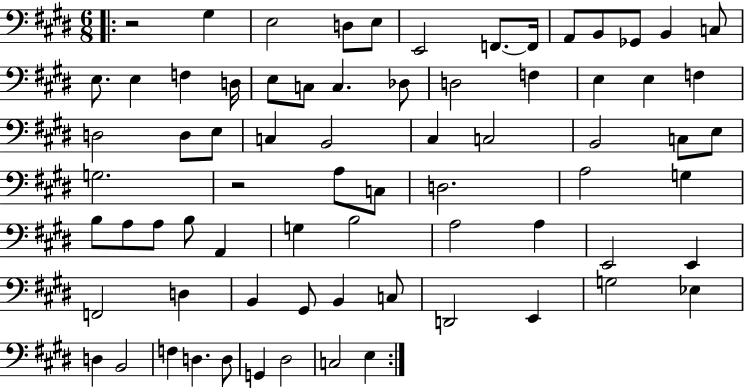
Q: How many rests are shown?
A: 2